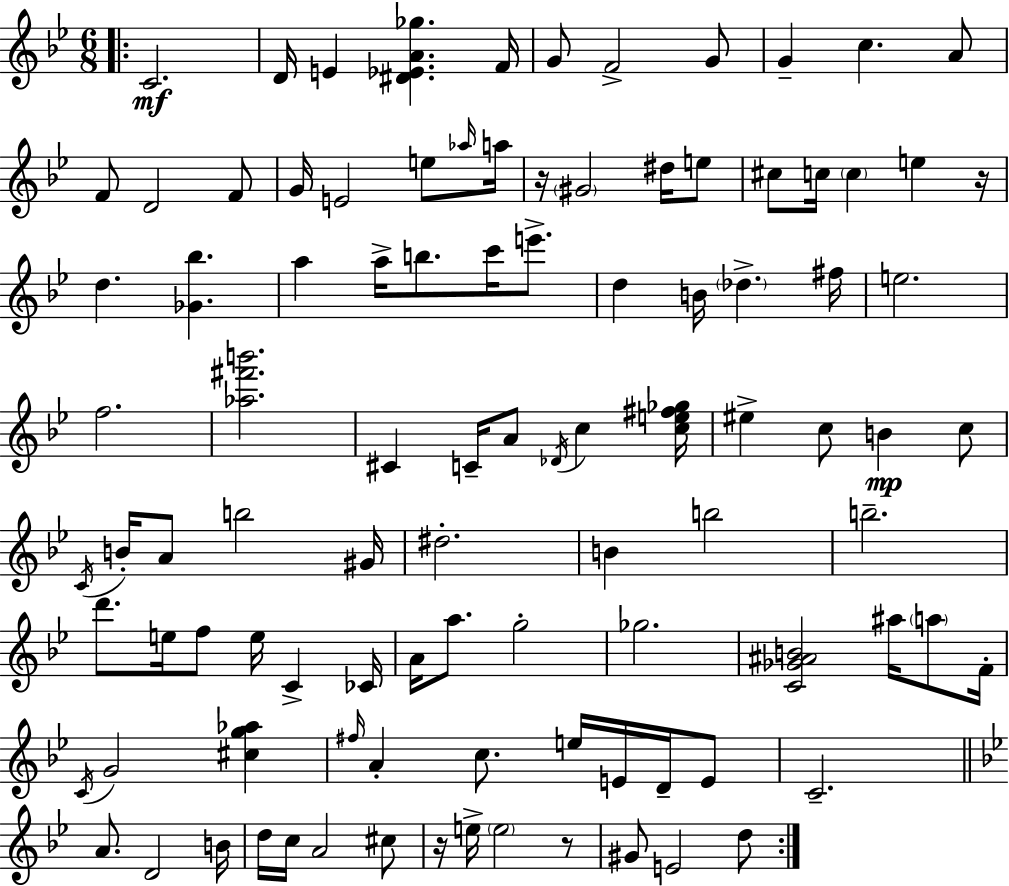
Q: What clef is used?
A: treble